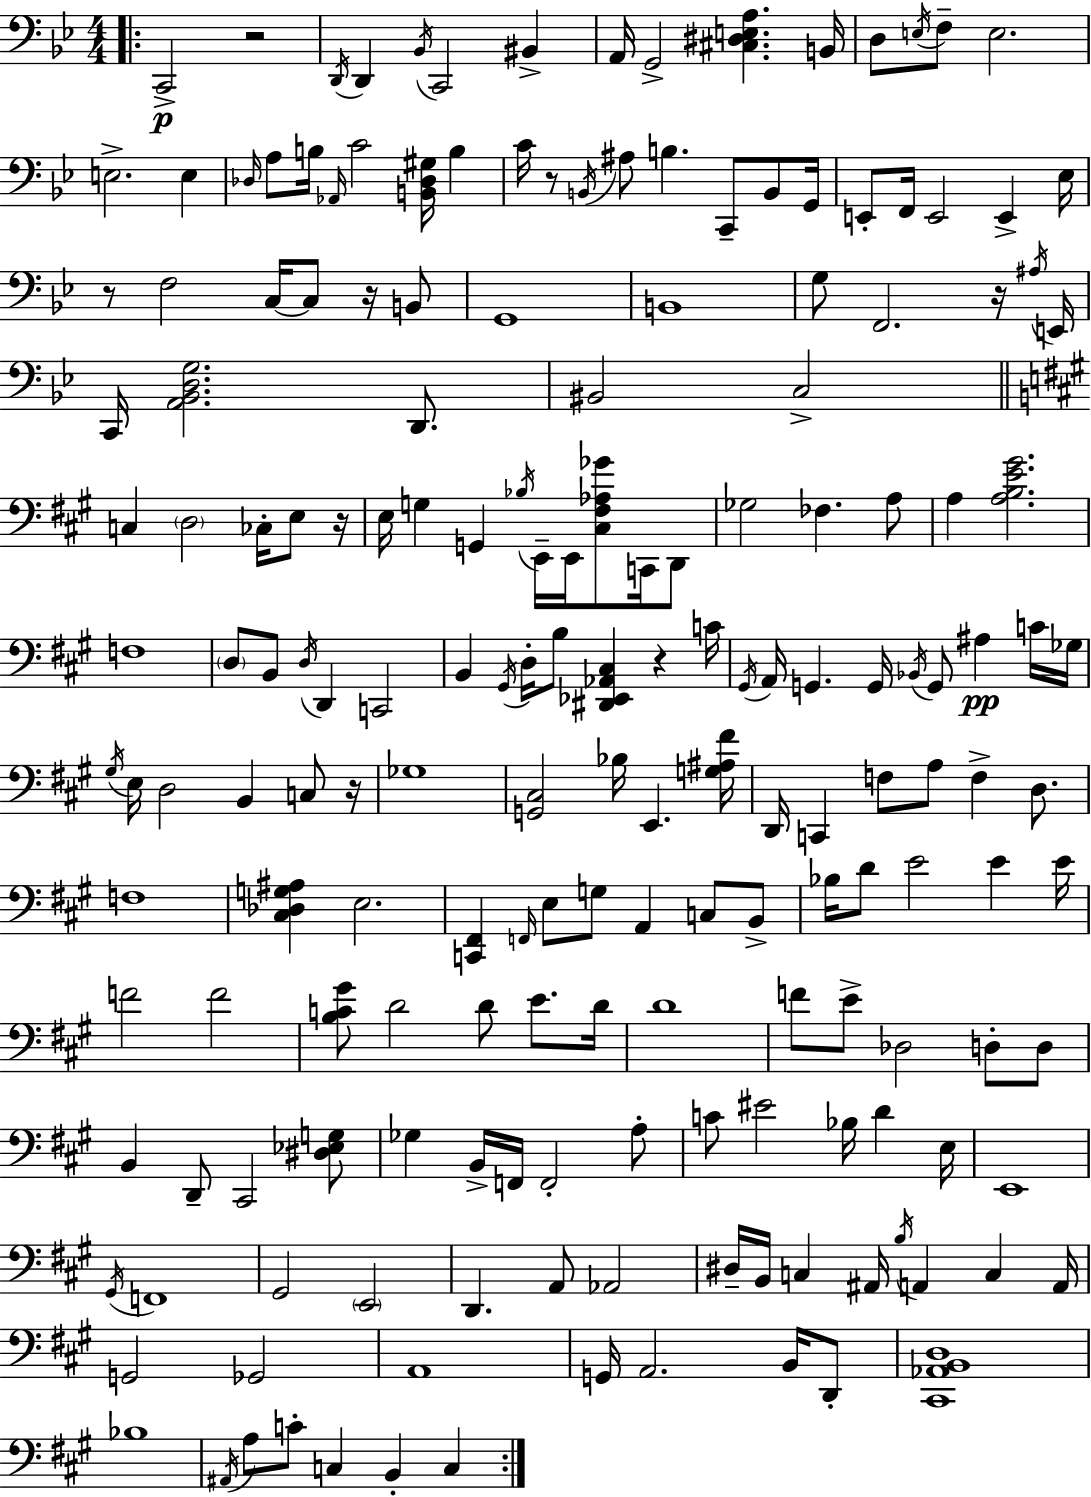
{
  \clef bass
  \numericTimeSignature
  \time 4/4
  \key g \minor
  \repeat volta 2 { \bar ".|:" c,2->\p r2 | \acciaccatura { d,16 } d,4 \acciaccatura { bes,16 } c,2 bis,4-> | a,16 g,2-> <cis dis e a>4. b,16 | d8 \acciaccatura { e16 } f8-- e2. | \break e2.-> e4 | \grace { des16 } a8 b16 \grace { aes,16 } c'2 <b, des gis>16 b4 | c'16 r8 \acciaccatura { b,16 } ais8 b4. c,8-- b,8 g,16 | e,8-. f,16 e,2 e,4-> ees16 | \break r8 f2 c16~ c8 r16 b,8 | g,1 | b,1 | g8 f,2. r16 \acciaccatura { ais16 } e,16 | \break c,16 <a, bes, d g>2. d,8. | bis,2 c2-> | \bar "||" \break \key a \major c4 \parenthesize d2 ces16-. e8 r16 | e16 g4 g,4 \acciaccatura { bes16 } e,16-- e,16 <cis fis aes ges'>8 c,16 d,8 | ges2 fes4. a8 | a4 <a b e' gis'>2. | \break f1 | \parenthesize d8 b,8 \acciaccatura { d16 } d,4 c,2 | b,4 \acciaccatura { gis,16 } d16-. b8 <dis, ees, aes, cis>4 r4 c'16 | \acciaccatura { gis,16 } a,16 g,4. g,16 \acciaccatura { bes,16 } g,8 ais4\pp c'16 ges16 | \break \acciaccatura { gis16 } e16 d2 b,4 c8 r16 | ges1 | <g, cis>2 bes16 e,4. <g ais fis'>16 | d,16 c,4 f8 a8 f4-> d8. | \break f1 | <cis des g ais>4 e2. | <c, fis,>4 \grace { f,16 } e8 g8 a,4 c8 b,8-> | bes16 d'8 e'2 e'4 e'16 | \break f'2 f'2 | <b c' gis'>8 d'2 d'8 e'8. d'16 | d'1 | f'8 e'8-> des2 d8-. d8 | \break b,4 d,8-- cis,2 <dis ees g>8 | ges4 b,16-> f,16 f,2-. a8-. | c'8 eis'2 bes16 d'4 e16 | e,1 | \break \acciaccatura { gis,16 } f,1 | gis,2 \parenthesize e,2 | d,4. a,8 aes,2 | dis16-- b,16 c4 ais,16 \acciaccatura { b16 } a,4 c4 a,16 | \break g,2 ges,2 | a,1 | g,16 a,2. b,16 d,8-. | <cis, aes, b, d>1 | \break bes1 | \acciaccatura { ais,16 } a8 c'8-. c4 b,4-. c4 | }
}